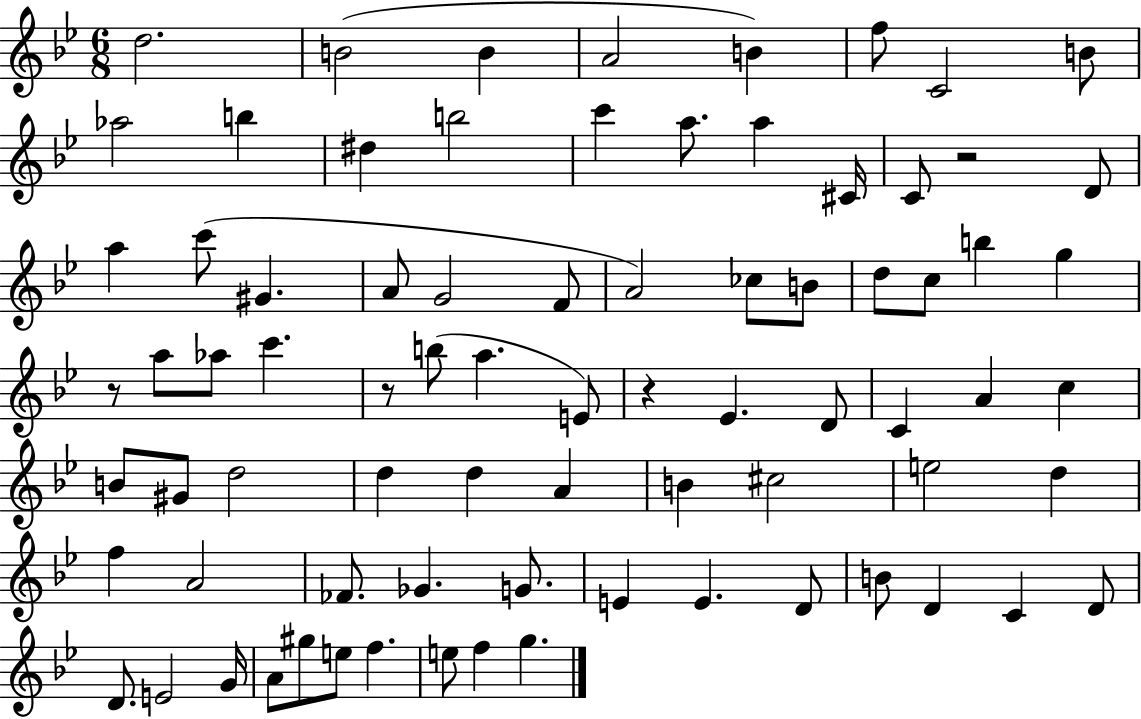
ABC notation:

X:1
T:
M:6/8
L:1/8
K:Bb
d6 | (=B4 =B2 | A4 =B2) | f C4 =B |
_a4 =b2 | ^d2 =b4 | c'2 a3/2 a2 ^C/2 | C z4 D |
a2 (c' ^G3 | A G4 F | A4) _c =B | d c =b2 g2 |
z a _a c'3 | z (=b a3 =E) | z2 E3 D | C2 A2 c2 |
=B ^G d4 | d2 d2 A2 | =B2 ^c4 | =e4 d2 |
f2 A4 | _F3/2 _G3 =G3/2 | =E2 =E3 D | =B D2 C2 D |
D3/2 =E4 G/2 | A ^g =e f3 | =e f2 g3 |]